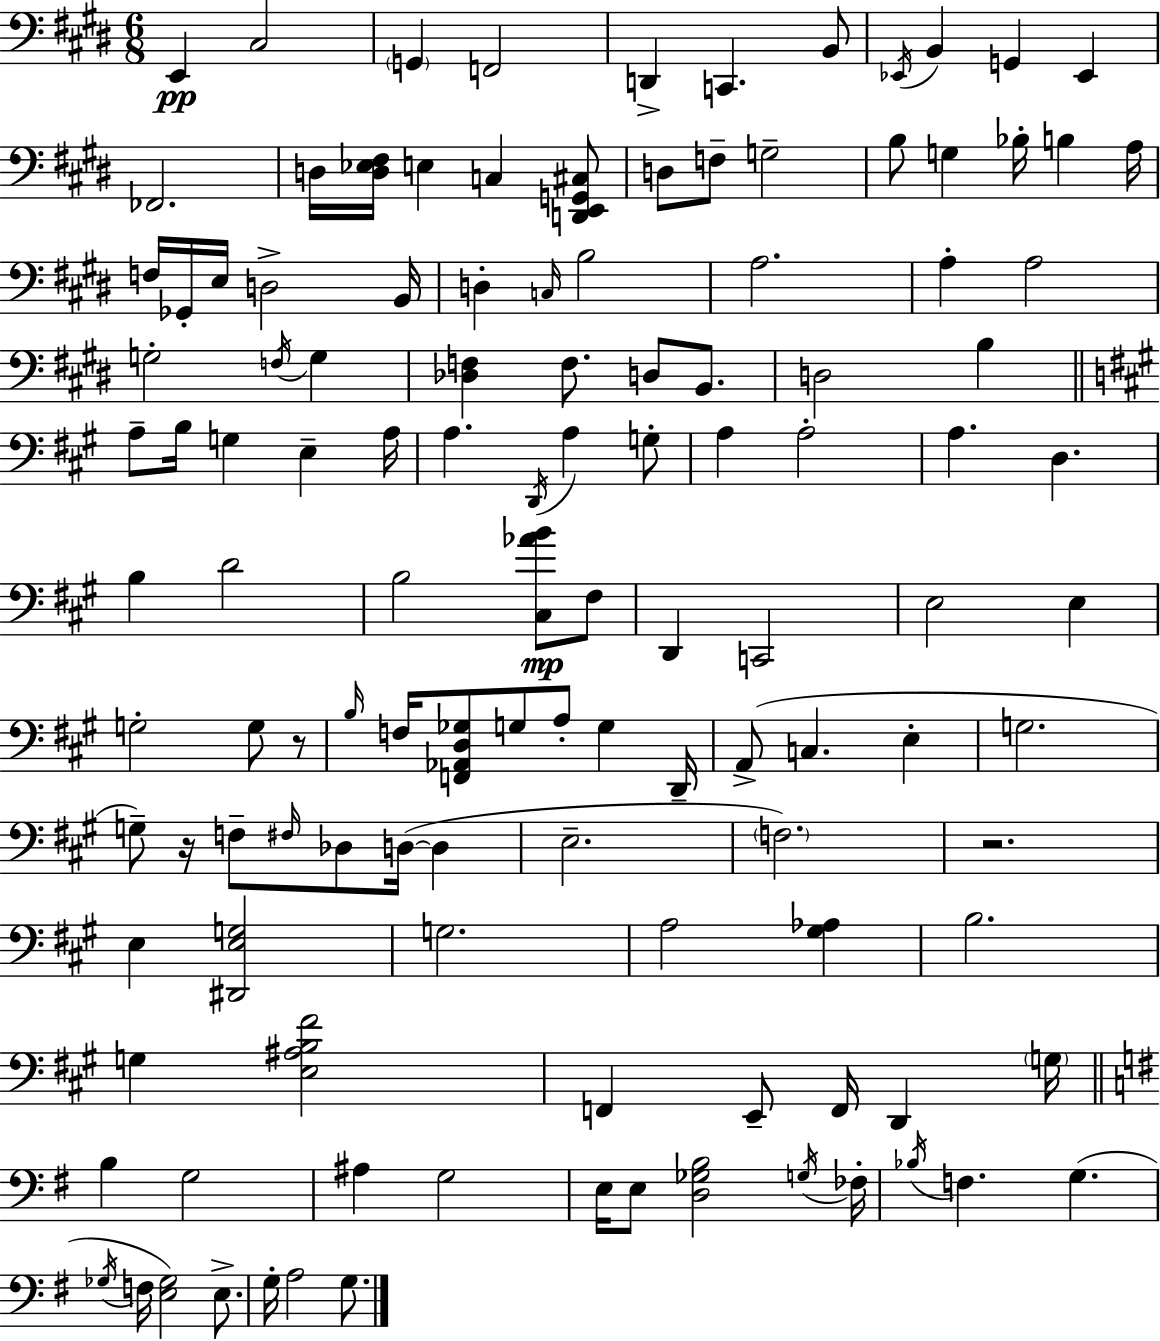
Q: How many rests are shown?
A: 3